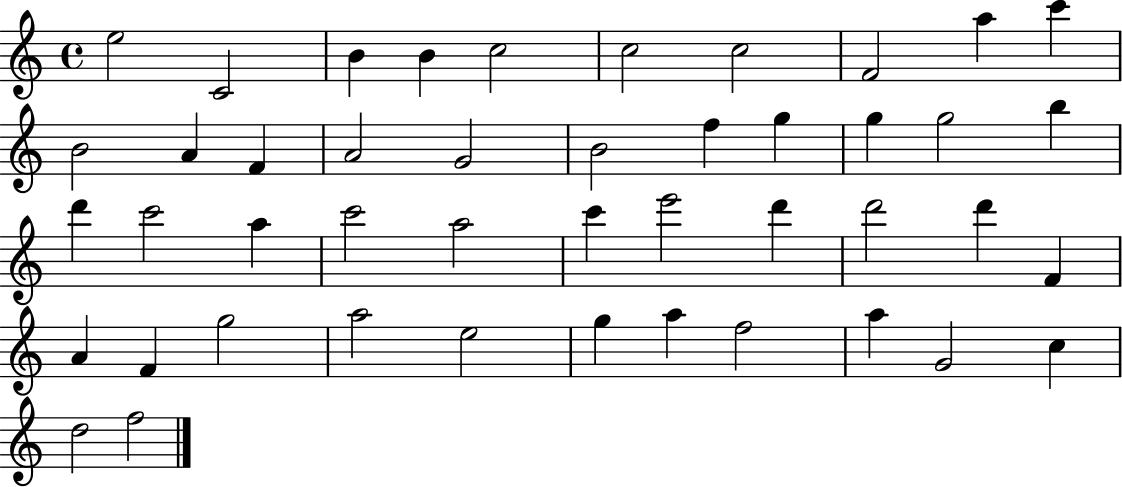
X:1
T:
M:C
L:1/8
K:C
e4 C4 | B2 B2 c4 | c4 c4 | F4 a2 c'2 |
B4 A2 F2 | A4 G4 | B4 f2 g2 | g2 g4 b2 |
d'2 c'4 a2 | c'4 a4 | c'2 e'4 d'2 | d'4 d'2 F2 |
A2 F2 g4 | a4 e4 | g2 a2 f4 | a2 G4 c2 |
d4 f4 |]